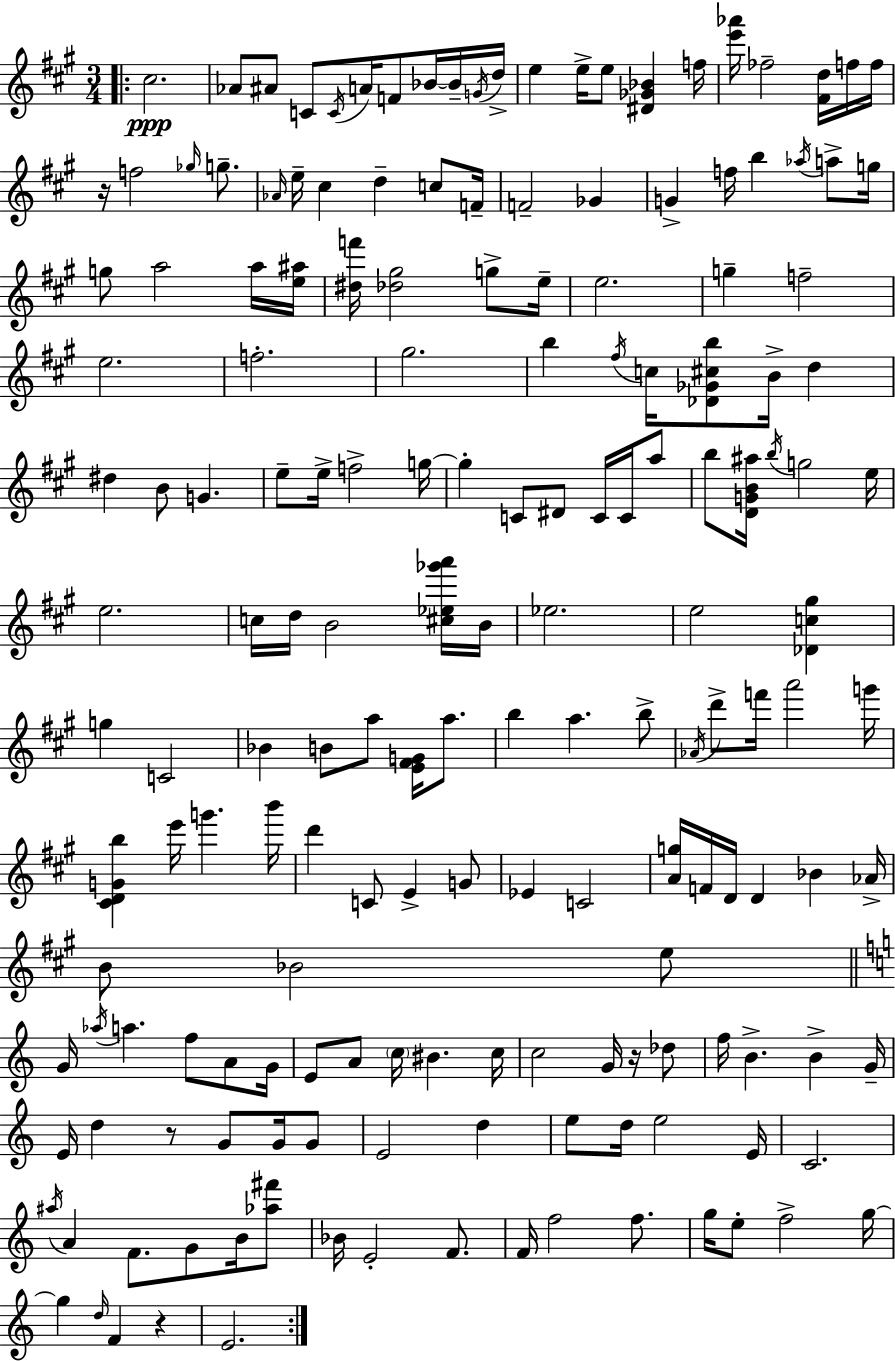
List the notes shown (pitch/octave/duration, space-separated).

C#5/h. Ab4/e A#4/e C4/e {C4/s} A4/s F4/e Bb4/s Bb4/s {G4/s} D5/s E5/q E5/s E5/e [D#4,Gb4,Bb4]/q F5/s [E6,Ab6]/s Fb5/h [F#4,D5]/s F5/s F5/s R/s F5/h {Gb5/s} G5/e. {Ab4/s} E5/s C#5/q D5/q C5/e F4/s F4/h Gb4/q G4/q F5/s B5/q {Ab5/s} A5/e G5/s G5/e A5/h A5/s [E5,A#5]/s [D#5,F6]/s [Db5,G#5]/h G5/e E5/s E5/h. G5/q F5/h E5/h. F5/h. G#5/h. B5/q {F#5/s} C5/s [Db4,Gb4,C#5,B5]/e B4/s D5/q D#5/q B4/e G4/q. E5/e E5/s F5/h G5/s G5/q C4/e D#4/e C4/s C4/s A5/e B5/e [D4,G4,B4,A#5]/s {B5/s} G5/h E5/s E5/h. C5/s D5/s B4/h [C#5,Eb5,Gb6,A6]/s B4/s Eb5/h. E5/h [Db4,C5,G#5]/q G5/q C4/h Bb4/q B4/e A5/e [E4,F#4,G4]/s A5/e. B5/q A5/q. B5/e {Ab4/s} D6/e F6/s A6/h G6/s [C#4,D4,G4,B5]/q E6/s G6/q. B6/s D6/q C4/e E4/q G4/e Eb4/q C4/h [A4,G5]/s F4/s D4/s D4/q Bb4/q Ab4/s B4/e Bb4/h E5/e G4/s {Ab5/s} A5/q. F5/e A4/e G4/s E4/e A4/e C5/s B#4/q. C5/s C5/h G4/s R/s Db5/e F5/s B4/q. B4/q G4/s E4/s D5/q R/e G4/e G4/s G4/e E4/h D5/q E5/e D5/s E5/h E4/s C4/h. {A#5/s} A4/q F4/e. G4/e B4/s [Ab5,F#6]/e Bb4/s E4/h F4/e. F4/s F5/h F5/e. G5/s E5/e F5/h G5/s G5/q {D5/s} F4/q R/q E4/h.